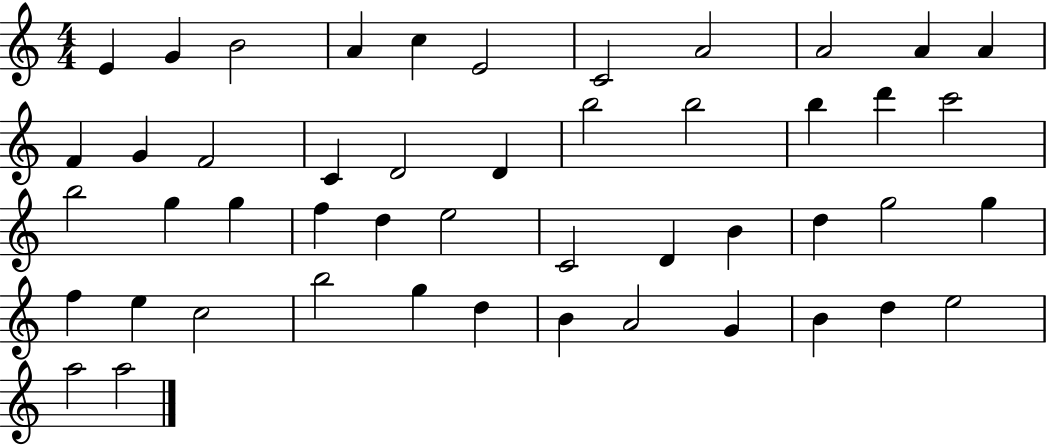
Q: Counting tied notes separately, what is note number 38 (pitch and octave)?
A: B5